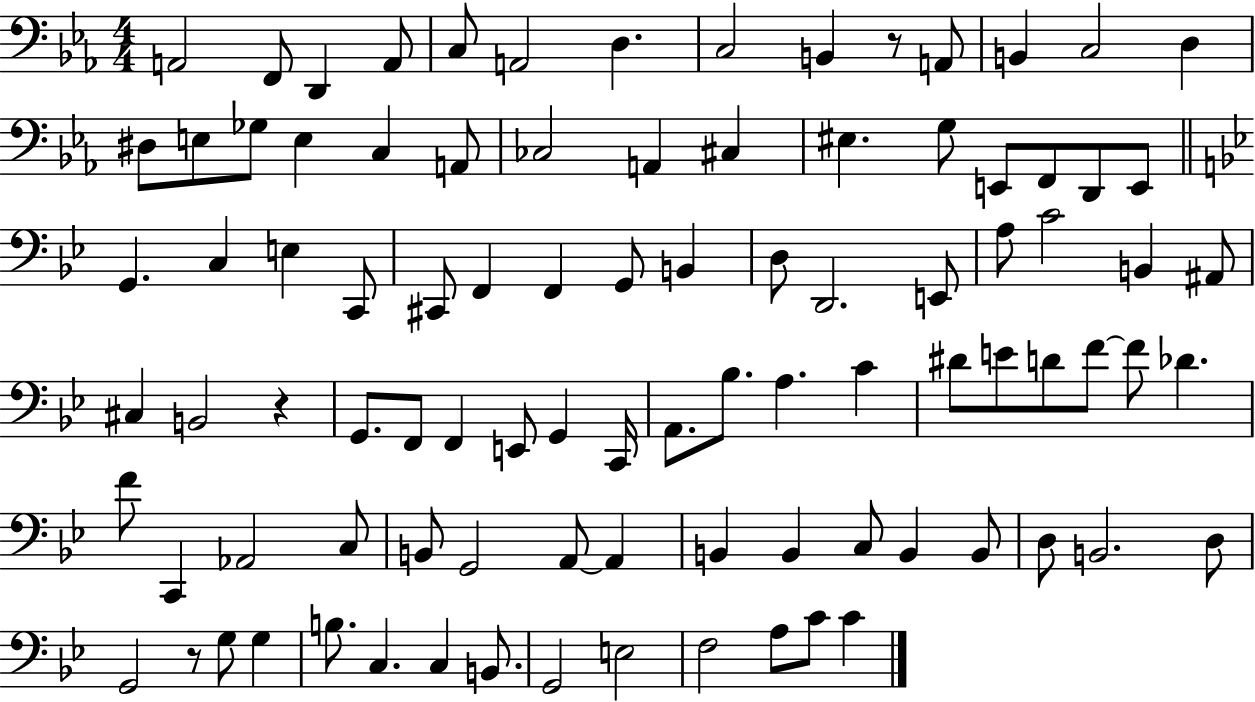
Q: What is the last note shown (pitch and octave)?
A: C4